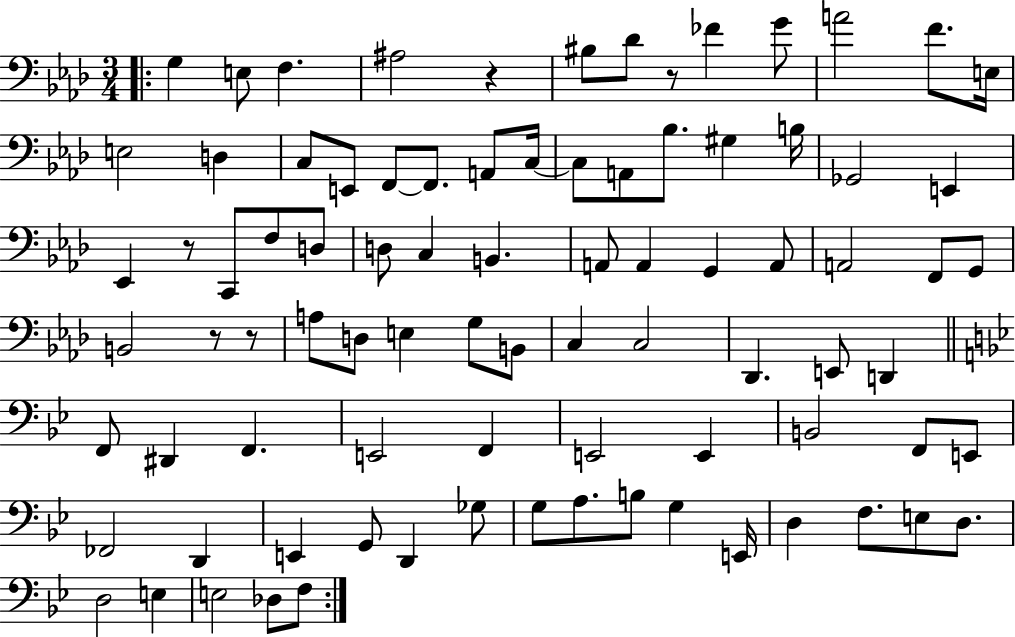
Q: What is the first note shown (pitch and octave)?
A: G3